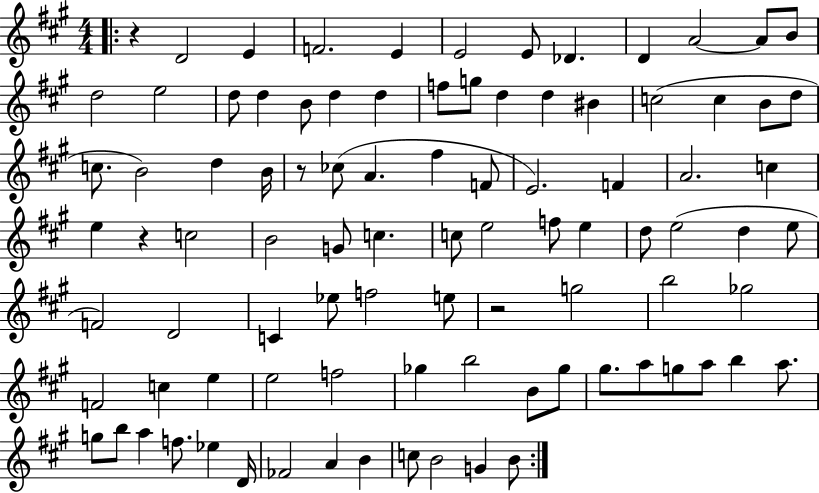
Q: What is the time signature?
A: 4/4